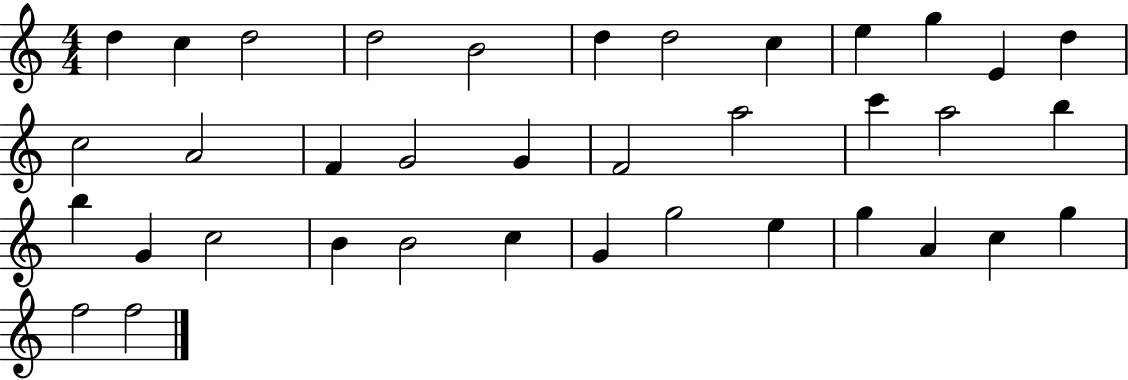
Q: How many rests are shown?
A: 0